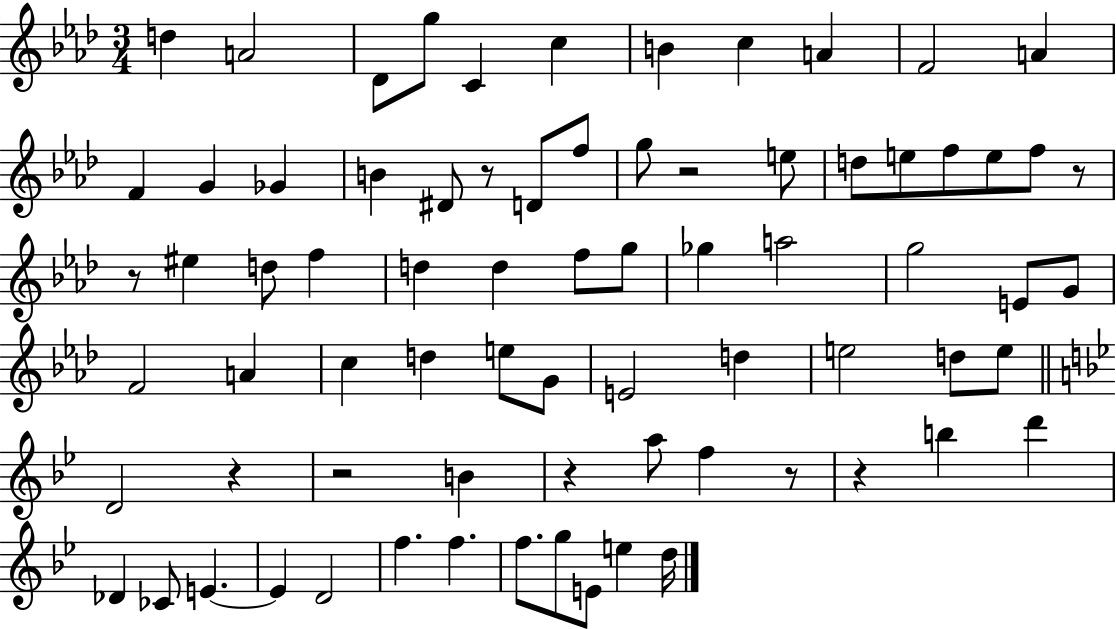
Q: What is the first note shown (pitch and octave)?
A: D5